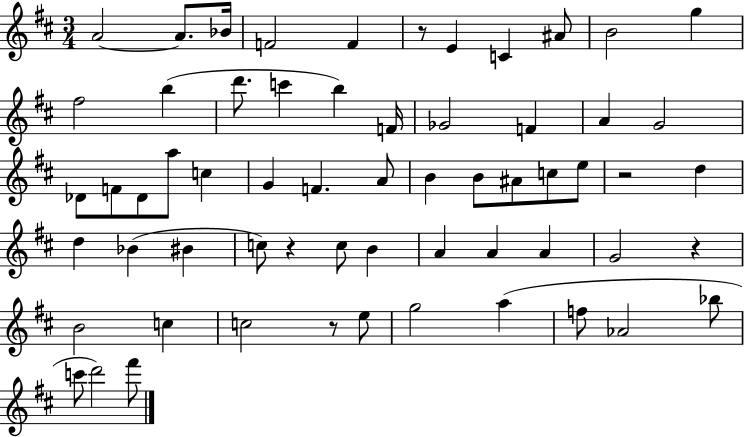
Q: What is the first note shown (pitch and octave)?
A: A4